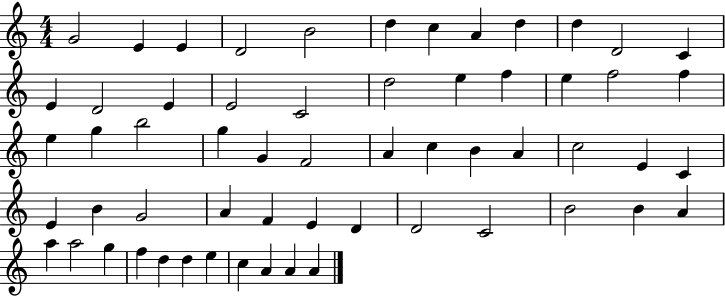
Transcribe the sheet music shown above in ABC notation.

X:1
T:
M:4/4
L:1/8
K:C
G4 E2 E2 | D4 B4 | d2 c2 A2 d2 | d2 D4 C2 |
E2 D4 E2 | E4 C4 | d4 e2 f2 | e2 f4 f2 |
e2 g2 b4 | g2 G2 F4 | A2 c2 B2 A2 | c4 E2 C2 |
E2 B2 G4 | A2 F2 E2 D2 | D4 C4 | B4 B2 A2 |
a2 a4 g2 | f2 d2 d2 e2 | c2 A2 A2 A2 |]